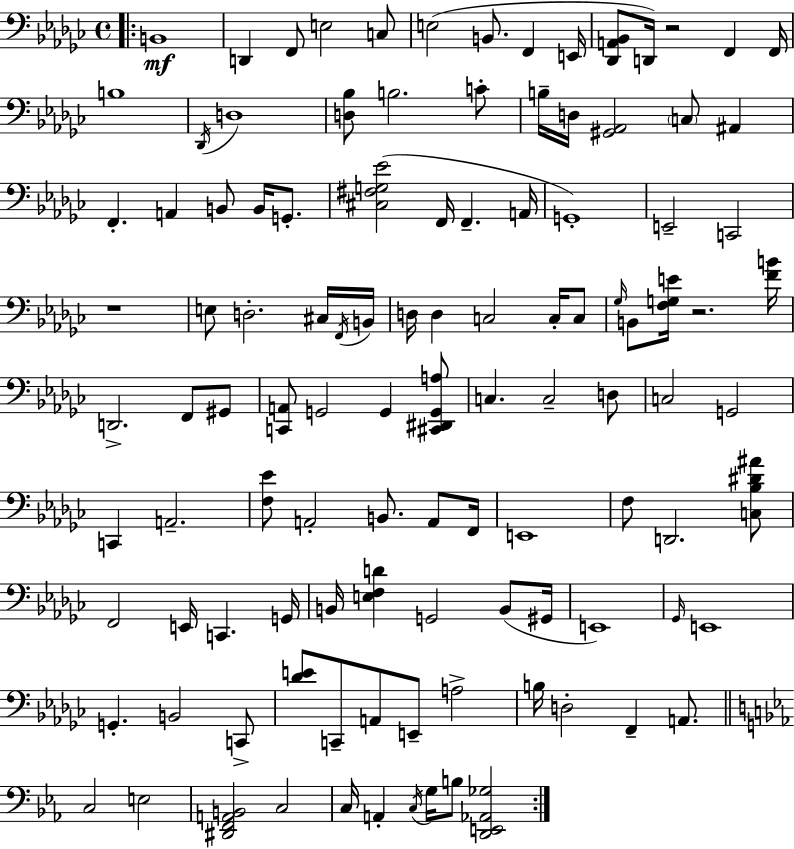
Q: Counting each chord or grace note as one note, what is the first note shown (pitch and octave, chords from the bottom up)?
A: B2